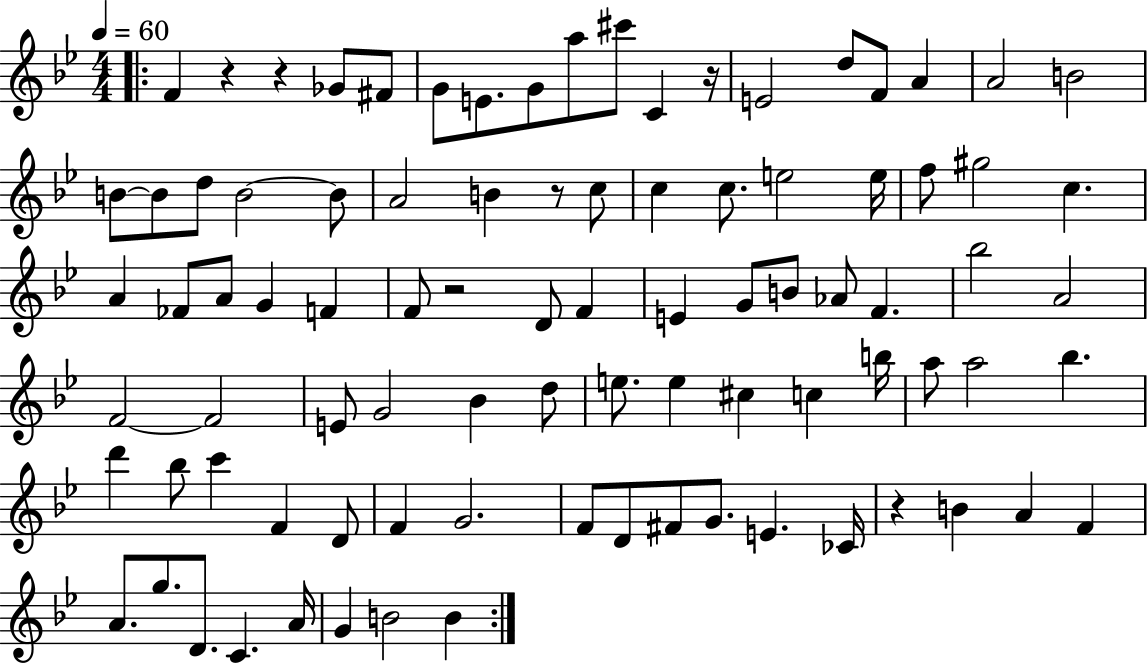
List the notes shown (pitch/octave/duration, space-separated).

F4/q R/q R/q Gb4/e F#4/e G4/e E4/e. G4/e A5/e C#6/e C4/q R/s E4/h D5/e F4/e A4/q A4/h B4/h B4/e B4/e D5/e B4/h B4/e A4/h B4/q R/e C5/e C5/q C5/e. E5/h E5/s F5/e G#5/h C5/q. A4/q Fb4/e A4/e G4/q F4/q F4/e R/h D4/e F4/q E4/q G4/e B4/e Ab4/e F4/q. Bb5/h A4/h F4/h F4/h E4/e G4/h Bb4/q D5/e E5/e. E5/q C#5/q C5/q B5/s A5/e A5/h Bb5/q. D6/q Bb5/e C6/q F4/q D4/e F4/q G4/h. F4/e D4/e F#4/e G4/e. E4/q. Cb4/s R/q B4/q A4/q F4/q A4/e. G5/e. D4/e. C4/q. A4/s G4/q B4/h B4/q